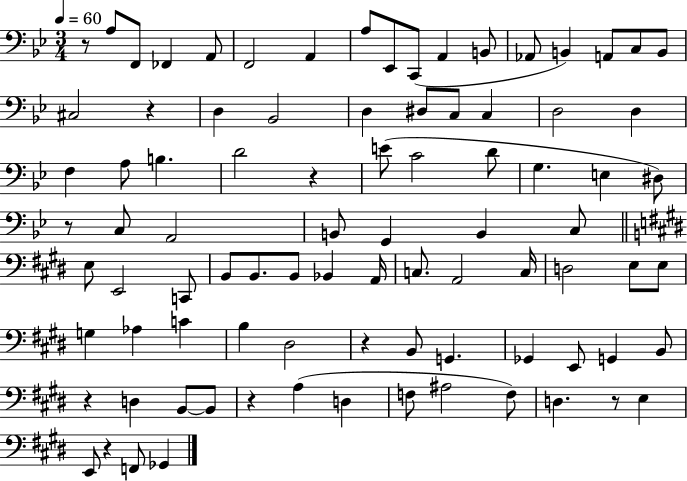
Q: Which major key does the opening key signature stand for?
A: Bb major